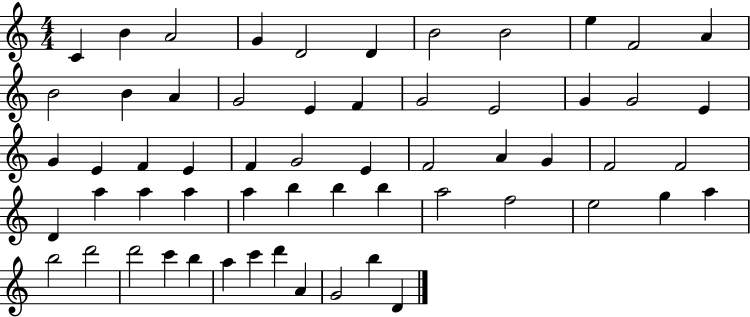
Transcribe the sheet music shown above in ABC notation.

X:1
T:
M:4/4
L:1/8
K:C
C2 B2 A4 | G2 D4 D2 | B4 B4 | e2 F4 A2 |
B4 B2 A2 | G4 E2 F2 | G4 E4 | G2 G4 E2 |
G2 E2 F2 E2 | F2 G4 E2 | F4 A2 G2 | F4 F4 |
D2 a2 a2 a2 | a2 b2 b2 b2 | a4 f4 | e4 g2 a2 |
b4 d'4 | d'4 c'2 b2 | a2 c'2 d'2 A2 | G4 b2 D2 |]